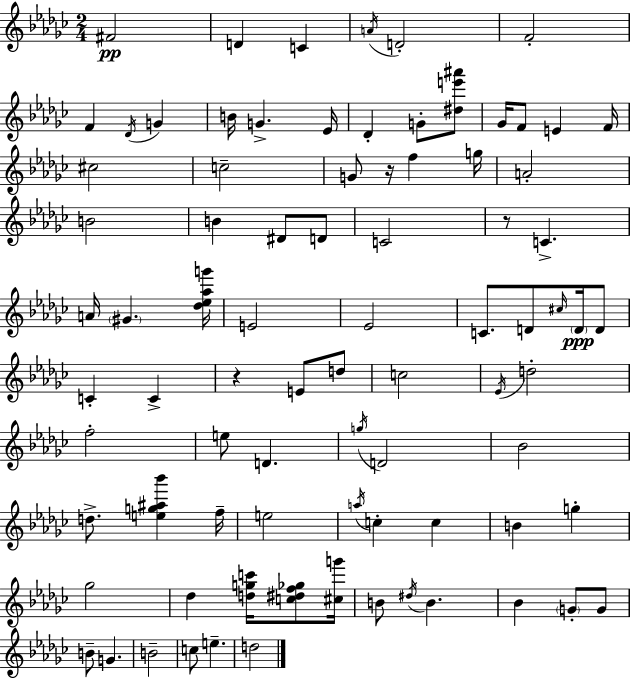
F#4/h D4/q C4/q {A4/s} D4/h F4/h F4/q {Db4/s} G4/q B4/s G4/q. Eb4/s Db4/q G4/e [D#5,E6,A#6]/e Gb4/s F4/e E4/q F4/s C#5/h C5/h G4/e R/s F5/q G5/s A4/h B4/h B4/q D#4/e D4/e C4/h R/e C4/q. A4/s G#4/q. [Db5,Eb5,Ab5,G6]/s E4/h Eb4/h C4/e. D4/e {C#5/s} D4/s D4/e C4/q C4/q R/q E4/e D5/e C5/h {Eb4/s} D5/h F5/h E5/e D4/q. {G5/s} D4/h Bb4/h D5/e. [E5,G5,A#5,Bb6]/q F5/s E5/h {A5/s} C5/q C5/q B4/q G5/q Gb5/h Db5/q [D5,G5,C6]/s [C5,D#5,F5,Gb5]/e [C#5,G6]/s B4/e {D#5/s} B4/q. Bb4/q G4/e G4/e B4/e G4/q. B4/h C5/e E5/q. D5/h